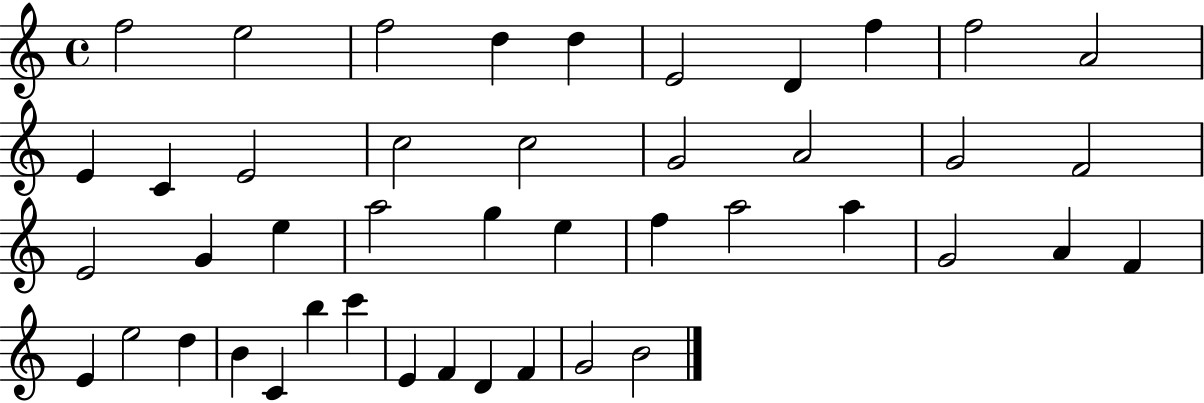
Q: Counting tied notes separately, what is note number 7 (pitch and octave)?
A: D4